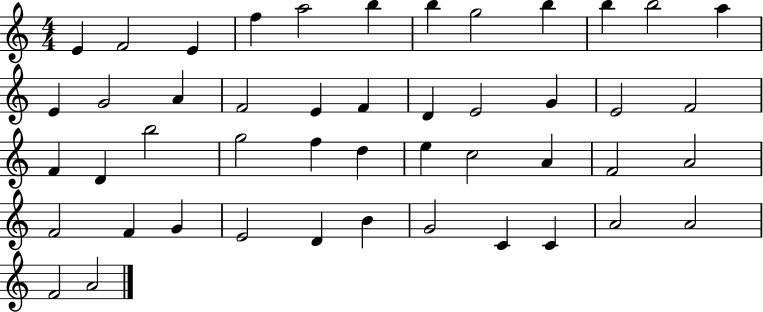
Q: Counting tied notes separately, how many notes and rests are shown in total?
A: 47